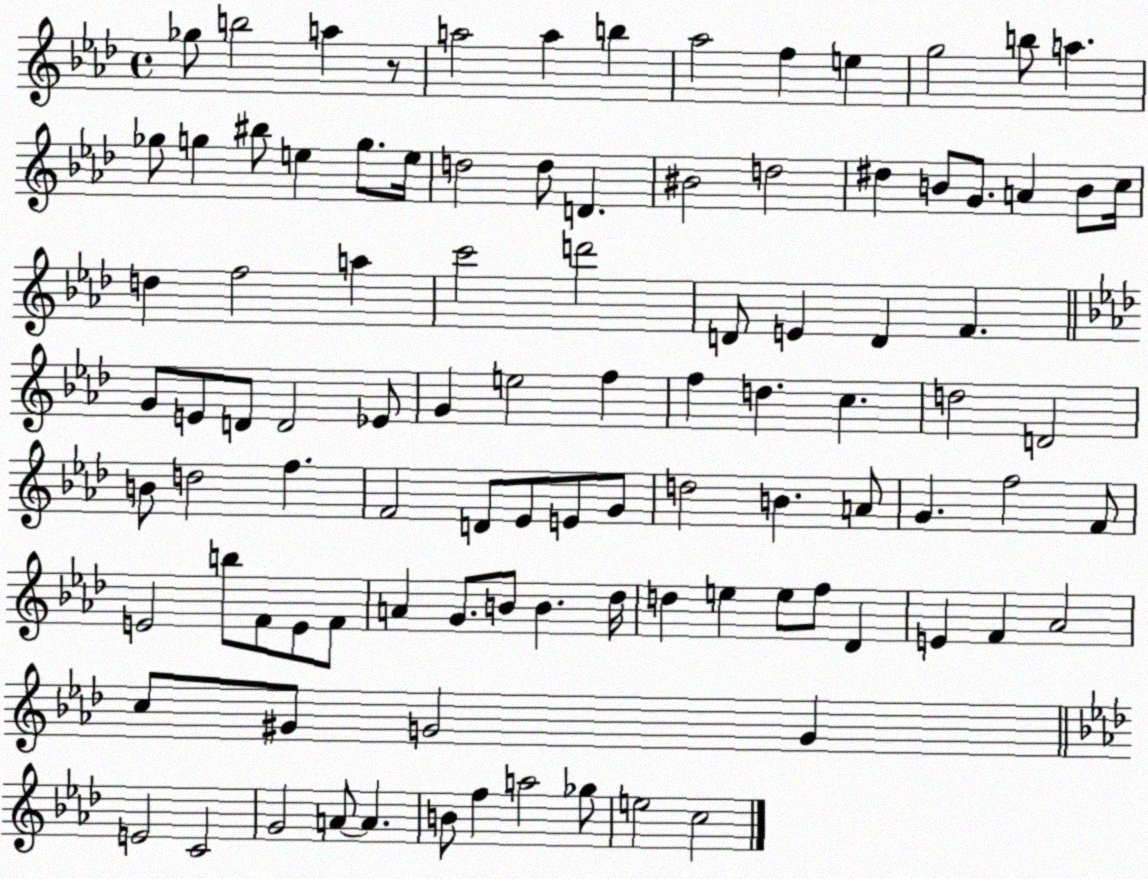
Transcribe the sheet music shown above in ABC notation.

X:1
T:
M:C
L:1/8
K:Ab
_g =b4 =a2 z | =a4 =a2 =b2 | a4 f2 =e2 | g4 =b =a3 |
_g =g2 ^b =e2 =g3/2 =e/2 | =d4 =d =D3 | ^B4 =d4 | ^d2 =B G3/2 =A2 =B c/2 |
=d2 f4 =a2 | c'4 =d'4 | =D =E2 =D2 F3 ||
K:Ab
G =E =D =D4 _E | G2 =e4 f2 | f2 =d3 c3 | =d4 =D4 |
=B =d4 f3 | F4 =D E =E G | =d4 =B3 =A | G3 f4 F |
=E4 =b F =E F | =A2 G3/2 =B =B3 d/2 | =d2 =e2 =e f _D2 | =E2 F2 A4 |
c ^G =G4 =G2 ||
K:Ab
=E4 C4 | G4 =A- =A3 | =B f2 =a4 _g | =e4 c4 |]